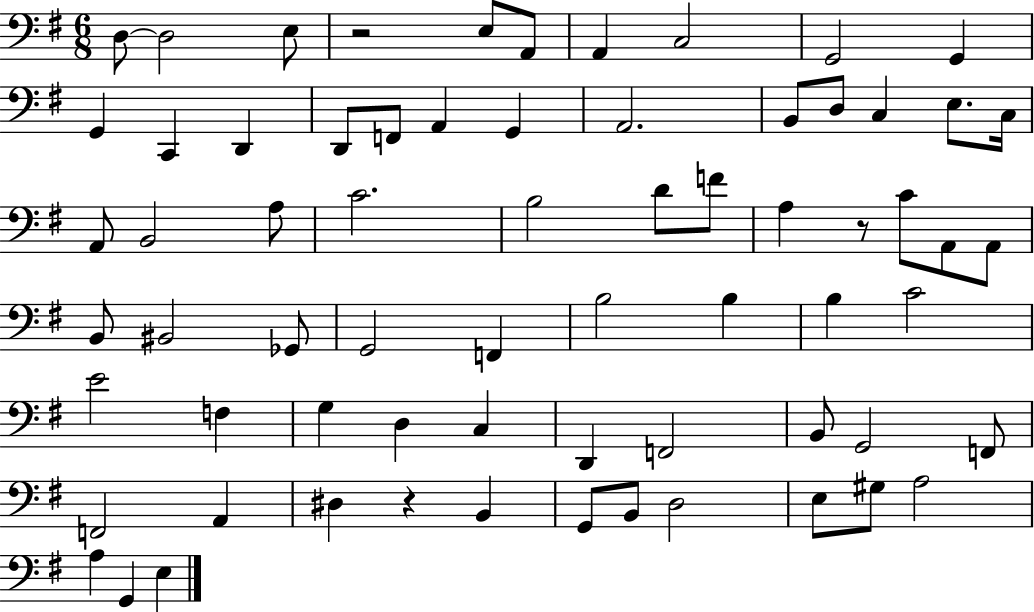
D3/e D3/h E3/e R/h E3/e A2/e A2/q C3/h G2/h G2/q G2/q C2/q D2/q D2/e F2/e A2/q G2/q A2/h. B2/e D3/e C3/q E3/e. C3/s A2/e B2/h A3/e C4/h. B3/h D4/e F4/e A3/q R/e C4/e A2/e A2/e B2/e B#2/h Gb2/e G2/h F2/q B3/h B3/q B3/q C4/h E4/h F3/q G3/q D3/q C3/q D2/q F2/h B2/e G2/h F2/e F2/h A2/q D#3/q R/q B2/q G2/e B2/e D3/h E3/e G#3/e A3/h A3/q G2/q E3/q